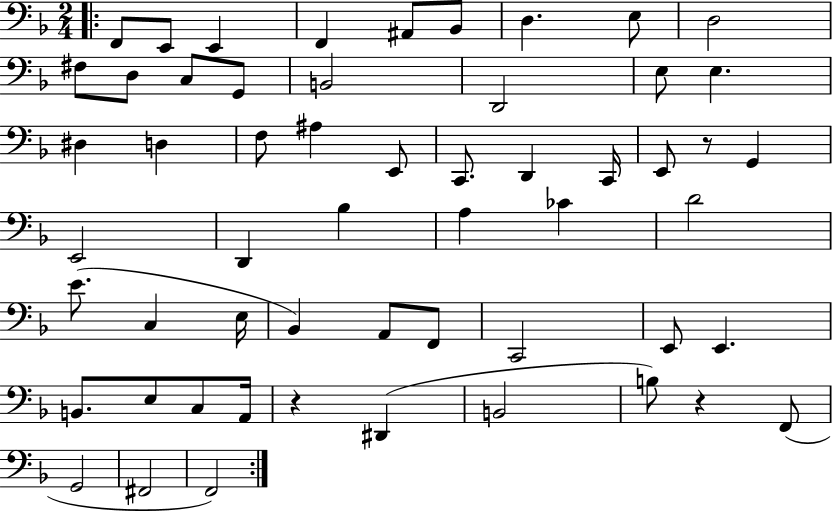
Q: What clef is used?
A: bass